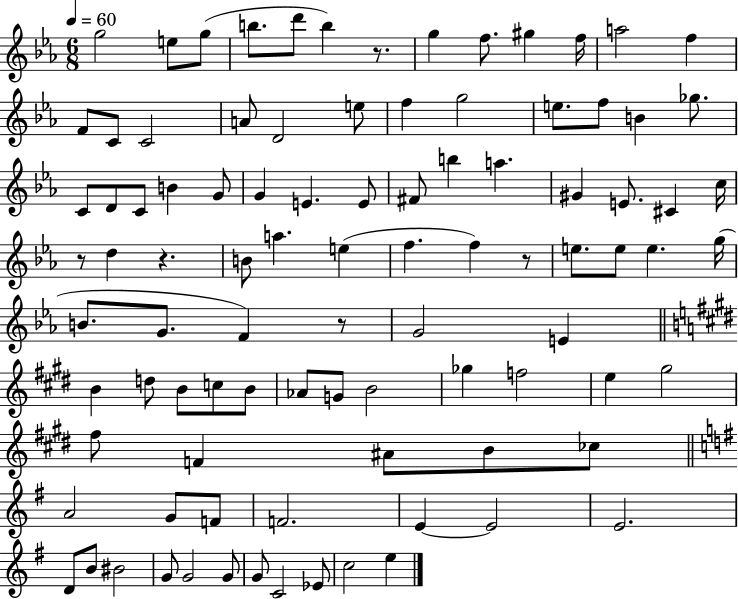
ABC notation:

X:1
T:
M:6/8
L:1/8
Q:1/4=60
K:Eb
g4 =e (g | =b3/2 d' =b2) z3/2 | g2 f3/2 ^g2 f/2 | =a4 f2 |
F C C4 | =A D4 =e | f2 g4 | =e3/2 f =B2 _g3/2 |
C D C =B2 G | G2 =E3 =E | ^F =b2 =a3 | ^G2 =E3/2 ^C2 =c/2 |
z d2 z3 | =B =a3 (=e2 | f3 f2) z | =e3/2 =e =e3 (g/2 |
=B3/2 G3/2 F2) z | G4 =E2 ||
K:E
B2 =d B =c B | _A =G B4 | _g2 =f4 | e2 g4 |
f =F2 ^A B _c ||
K:G
A4 G =F | =F6 | E2- E4 | E6 |
D B ^B4 | G G4 G | G C4 _E | c4 e2 |]